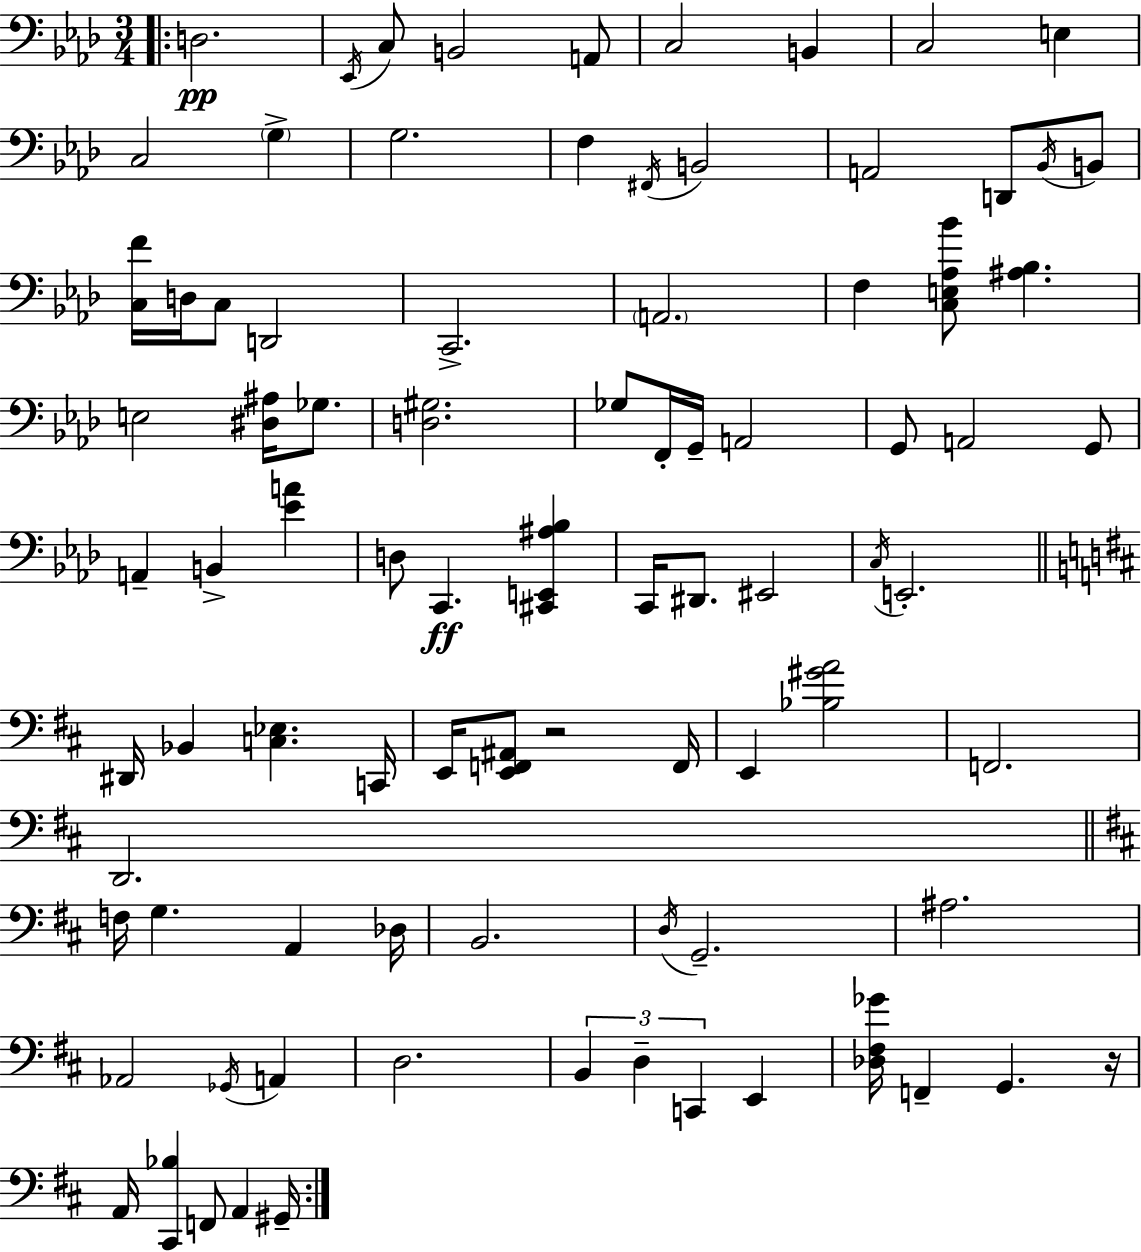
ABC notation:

X:1
T:
M:3/4
L:1/8
K:Ab clef=bass
|: !pp!=D,6 | {/E,,/2} C, =B,,4 =A,, | C,4 =B,,2 | C,4 =E,2 |
C,4 !accent!G,2 | G,6 | F,2 {/^F,,/2} =B,,4 | =A,,4 =D,, {/B,,/2} =B,, |
[C,F]/2 =D,/2 C, =D,,4 | !accent!C,,6 | =A,,6 | F,2 [C,=E,A,B] [^A,B,]3 |
=E,4 [^D,^A,]/2 _G,3/2 | [=D,^G,]6 | _G, .F,,/2 !tenuto!=G,,/2 =A,,4 | G,, =A,,4 G,, |
!tenuto!=A,,2 !accent!=B,,2 [E=A]2 | =D, !ff!C,,3 [^C,,=E,,^A,B,]2 | C,,/2 ^D,,3/2 ^E,,4 | {/C,/2} .=E,,6 ||
K:Bm clef=bass
^D,,/2 _B,,2 [=C,_E,]3 =C,,/2 | E,,/2 [E,,=F,,^A,,] z4 =F,,/2 | E,,2 [_B,^GA]4 | =F,,6 |
D,,6 ||
K:D clef=bass
=F,/2 G,3 A,,2 _D,/2 | B,,6 | {/D,/2} !tenuto!G,,6 | ^A,6 |
_A,,4 {/_G,,/2} =A,,2 | D,6 | (3B,,2 !tenuto!D,2 =C,,2 E,,2 | [_D,F,_G]/2 !tenuto!=F,,2 =G,,3 z/2 |
A,,/2 [C,,_B,]2 =F,, A,,2 !tenuto!^G,,/2 :|